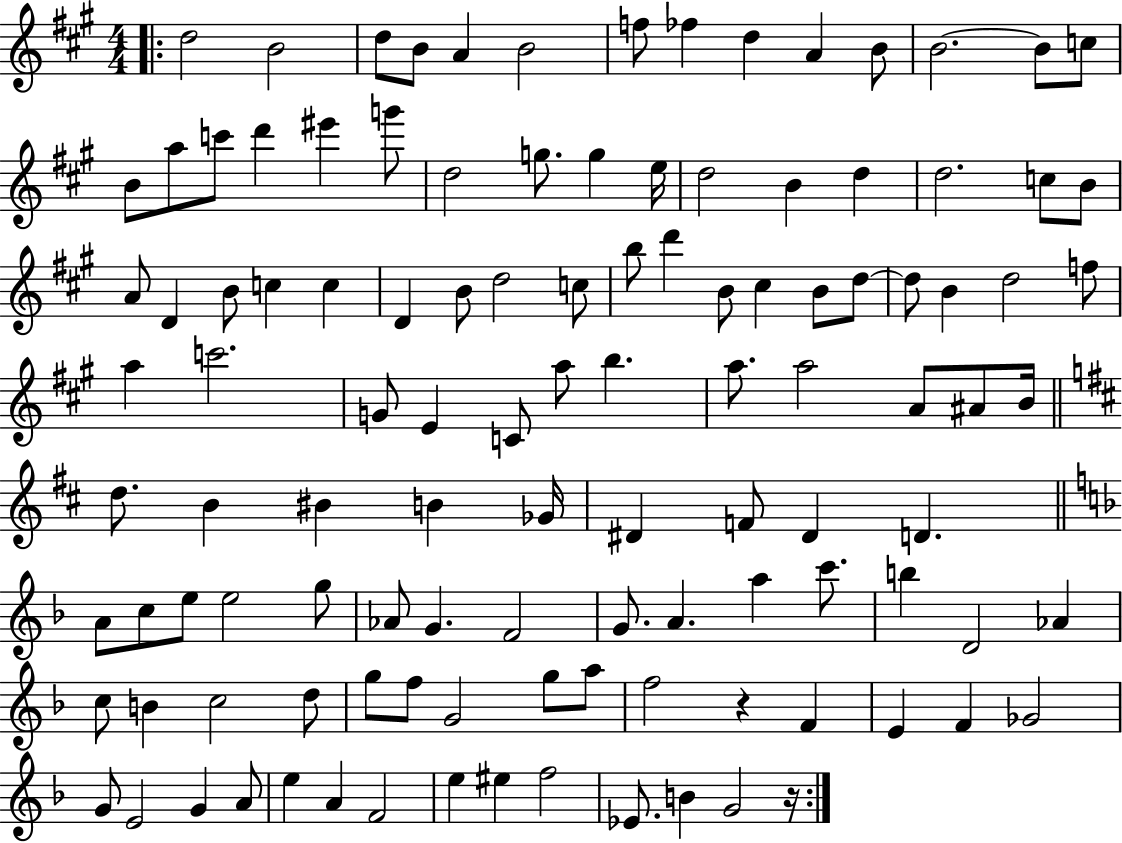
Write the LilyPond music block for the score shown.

{
  \clef treble
  \numericTimeSignature
  \time 4/4
  \key a \major
  \repeat volta 2 { \bar ".|:" d''2 b'2 | d''8 b'8 a'4 b'2 | f''8 fes''4 d''4 a'4 b'8 | b'2.~ b'8 c''8 | \break b'8 a''8 c'''8 d'''4 eis'''4 g'''8 | d''2 g''8. g''4 e''16 | d''2 b'4 d''4 | d''2. c''8 b'8 | \break a'8 d'4 b'8 c''4 c''4 | d'4 b'8 d''2 c''8 | b''8 d'''4 b'8 cis''4 b'8 d''8~ | d''8 b'4 d''2 f''8 | \break a''4 c'''2. | g'8 e'4 c'8 a''8 b''4. | a''8. a''2 a'8 ais'8 b'16 | \bar "||" \break \key b \minor d''8. b'4 bis'4 b'4 ges'16 | dis'4 f'8 dis'4 d'4. | \bar "||" \break \key f \major a'8 c''8 e''8 e''2 g''8 | aes'8 g'4. f'2 | g'8. a'4. a''4 c'''8. | b''4 d'2 aes'4 | \break c''8 b'4 c''2 d''8 | g''8 f''8 g'2 g''8 a''8 | f''2 r4 f'4 | e'4 f'4 ges'2 | \break g'8 e'2 g'4 a'8 | e''4 a'4 f'2 | e''4 eis''4 f''2 | ees'8. b'4 g'2 r16 | \break }
}